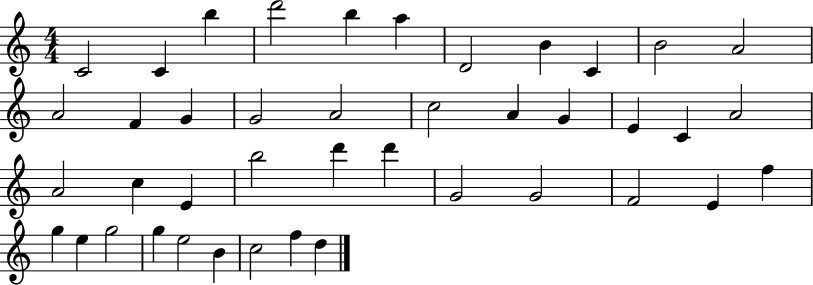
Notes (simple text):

C4/h C4/q B5/q D6/h B5/q A5/q D4/h B4/q C4/q B4/h A4/h A4/h F4/q G4/q G4/h A4/h C5/h A4/q G4/q E4/q C4/q A4/h A4/h C5/q E4/q B5/h D6/q D6/q G4/h G4/h F4/h E4/q F5/q G5/q E5/q G5/h G5/q E5/h B4/q C5/h F5/q D5/q